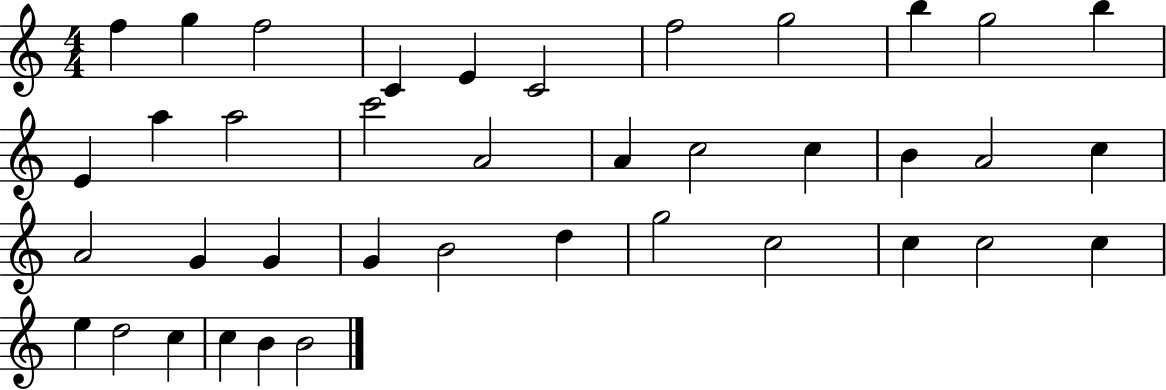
F5/q G5/q F5/h C4/q E4/q C4/h F5/h G5/h B5/q G5/h B5/q E4/q A5/q A5/h C6/h A4/h A4/q C5/h C5/q B4/q A4/h C5/q A4/h G4/q G4/q G4/q B4/h D5/q G5/h C5/h C5/q C5/h C5/q E5/q D5/h C5/q C5/q B4/q B4/h